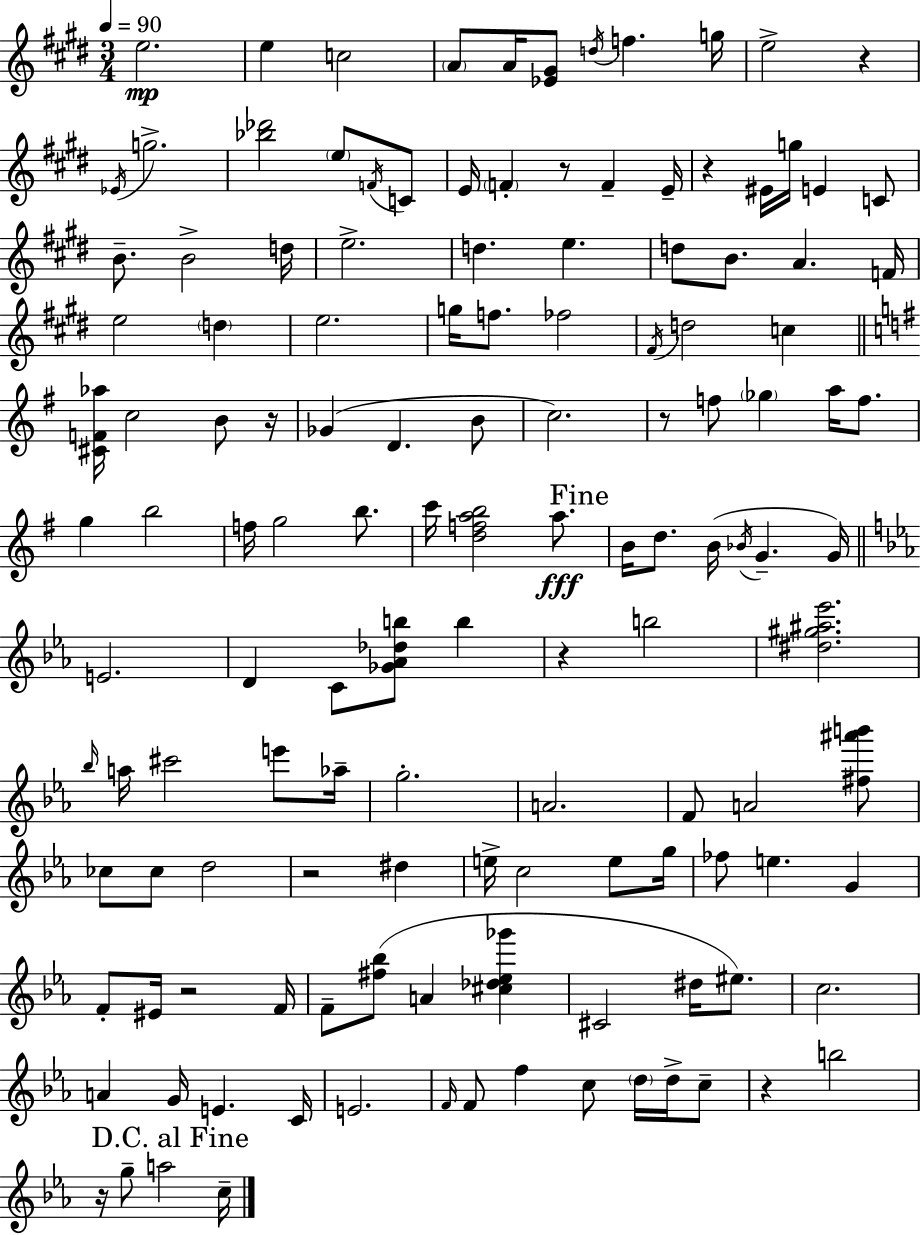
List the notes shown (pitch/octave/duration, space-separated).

E5/h. E5/q C5/h A4/e A4/s [Eb4,G#4]/e {D5/s} F5/q. G5/s E5/h R/q {Eb4/s} G5/h. [Bb5,Db6]/h E5/e {F4/s} C4/e E4/s F4/q R/e F4/q E4/s R/q E#4/s G5/s E4/q C4/e B4/e. B4/h D5/s E5/h. D5/q. E5/q. D5/e B4/e. A4/q. F4/s E5/h D5/q E5/h. G5/s F5/e. Fb5/h {F#4/s} D5/h C5/q [C#4,F4,Ab5]/s C5/h B4/e R/s Gb4/q D4/q. B4/e C5/h. R/e F5/e Gb5/q A5/s F5/e. G5/q B5/h F5/s G5/h B5/e. C6/s [D5,F5,A5,B5]/h A5/e. B4/s D5/e. B4/s {Bb4/s} G4/q. G4/s E4/h. D4/q C4/e [Gb4,Ab4,Db5,B5]/e B5/q R/q B5/h [D#5,G#5,A#5,Eb6]/h. {Bb5/s} A5/s C#6/h E6/e Ab5/s G5/h. A4/h. F4/e A4/h [F#5,A#6,B6]/e Cb5/e Cb5/e D5/h R/h D#5/q E5/s C5/h E5/e G5/s Fb5/e E5/q. G4/q F4/e E#4/s R/h F4/s F4/e [F#5,Bb5]/e A4/q [C#5,Db5,Eb5,Gb6]/q C#4/h D#5/s E#5/e. C5/h. A4/q G4/s E4/q. C4/s E4/h. {F4/s} F4/e F5/q C5/e D5/s D5/s C5/e R/q B5/h R/s G5/e A5/h C5/s